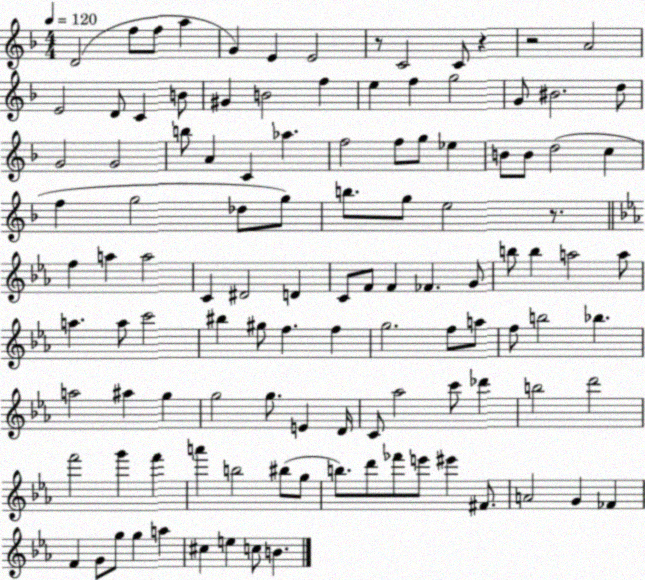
X:1
T:
M:4/4
L:1/8
Q:1/4=120
K:F
(D4 f f a2 | G2) E2 E4 | z C4 C z2 | z4 A4 |
E4 D C2 =B | ^G2 =B4 f2 | e2 f2 g4 | G ^B6 d |
G4 G4 | =b A2 C2 _a3 | f4 f g _e2 | =B =B (d4 c2 |
f2 g4 _d g) | =b3/2 g e4 z3/2 ||
K:Eb
f2 =a2 =a4 | C2 ^D4 =D2 | C F F2 _F3 G | =b =b2 =a4 =a |
=a3 =a c'4 | ^b2 ^g f3 f2 | g6 f =a | f =b4 _b3 |
=a4 ^a2 g2 | g4 g3/2 =E2 D/2 | C a4 c' _d'2 | =b4 d'4 |
f'4 g'2 f'2 | =a'2 =b4 (^b g | =b3/2) d' _f' =e' ^e'2 ^F3/2 | =A4 G2 _F2 |
F2 G g g2 =a2 | ^c2 =e2 =c =B3 |]